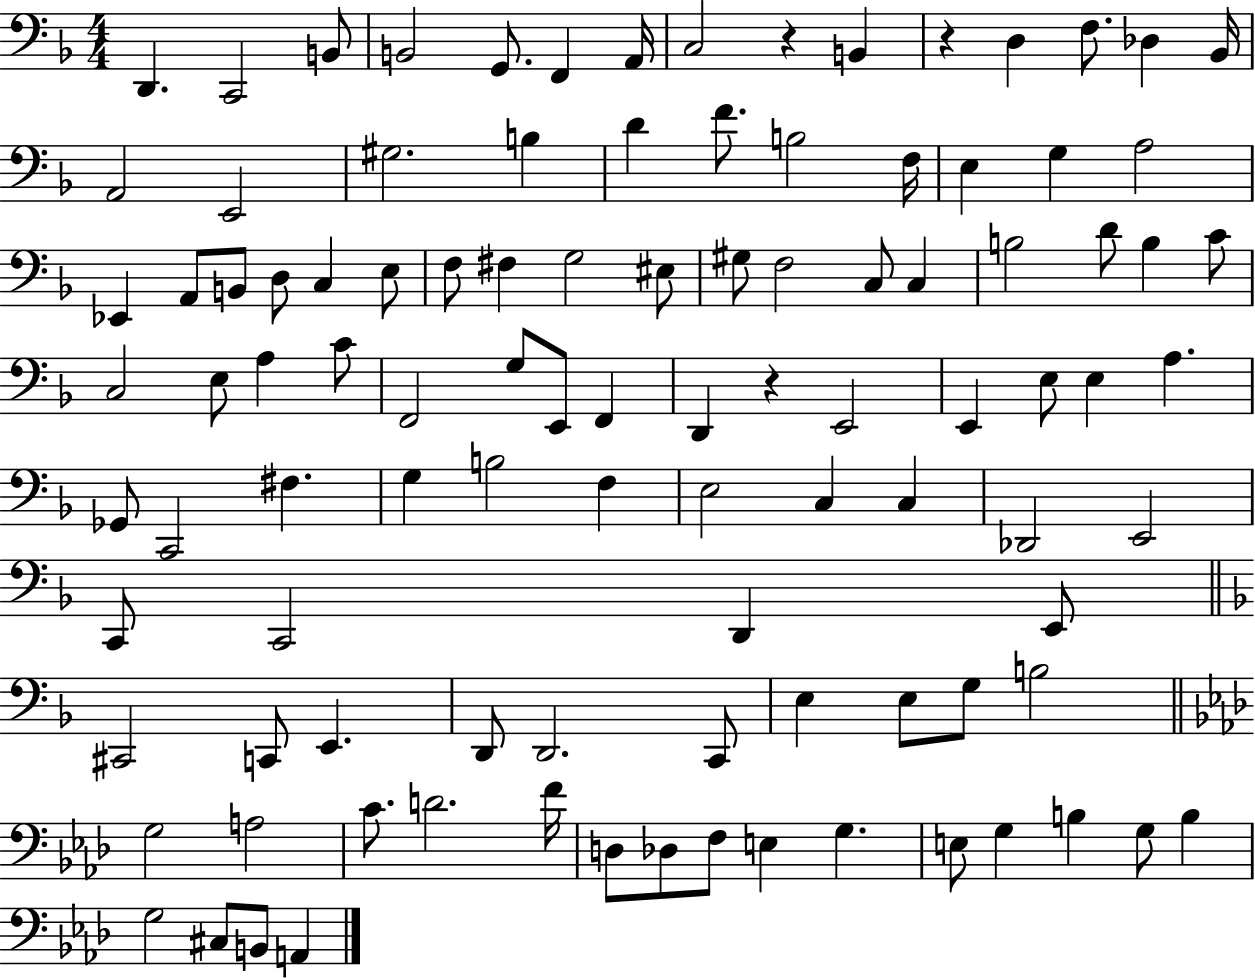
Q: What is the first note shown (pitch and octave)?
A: D2